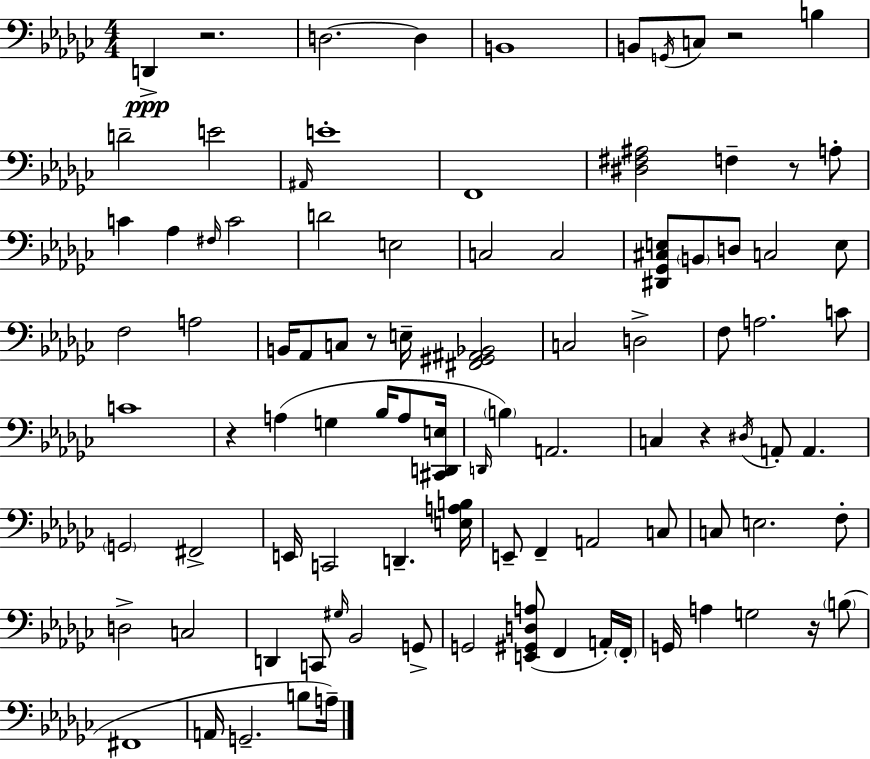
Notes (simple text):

D2/q R/h. D3/h. D3/q B2/w B2/e {G2/s} C3/e R/h B3/q D4/h E4/h {A#2/s} E4/w F2/w [D#3,F#3,A#3]/h F3/q R/e A3/e C4/q Ab3/q {F#3/s} C4/h D4/h E3/h C3/h C3/h [D#2,Gb2,C#3,E3]/e B2/e D3/e C3/h E3/e F3/h A3/h B2/s Ab2/e C3/e R/e E3/s [F#2,G#2,A#2,Bb2]/h C3/h D3/h F3/e A3/h. C4/e C4/w R/q A3/q G3/q Bb3/s A3/e [C#2,D2,E3]/s {D2/s} B3/q A2/h. C3/q R/q {D#3/s} A2/e A2/q. G2/h F#2/h E2/s C2/h D2/q. [E3,A3,B3]/s E2/e F2/q A2/h C3/e C3/e E3/h. F3/e D3/h C3/h D2/q C2/e {G#3/s} Bb2/h G2/e G2/h [E2,G#2,D3,A3]/e F2/q A2/s F2/s G2/s A3/q G3/h R/s B3/e F#2/w A2/s G2/h. B3/e A3/s